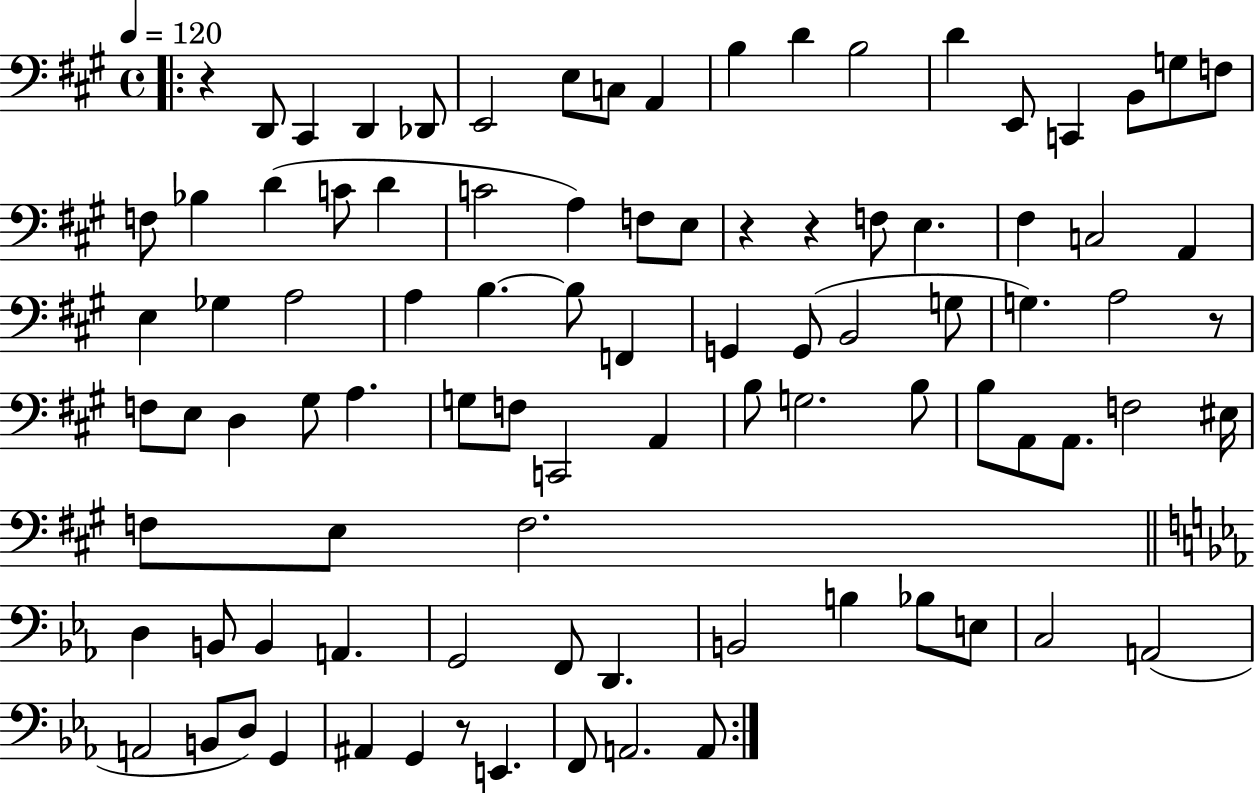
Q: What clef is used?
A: bass